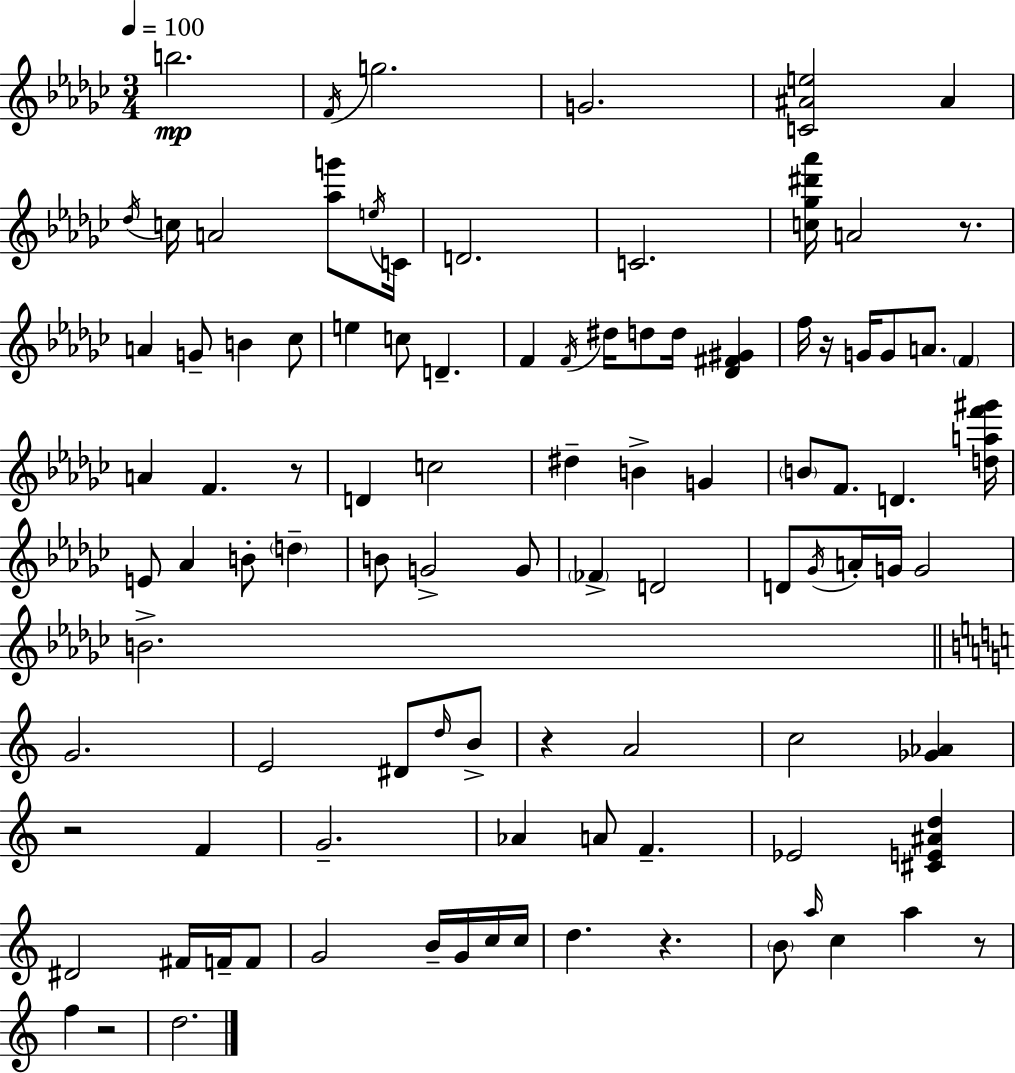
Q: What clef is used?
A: treble